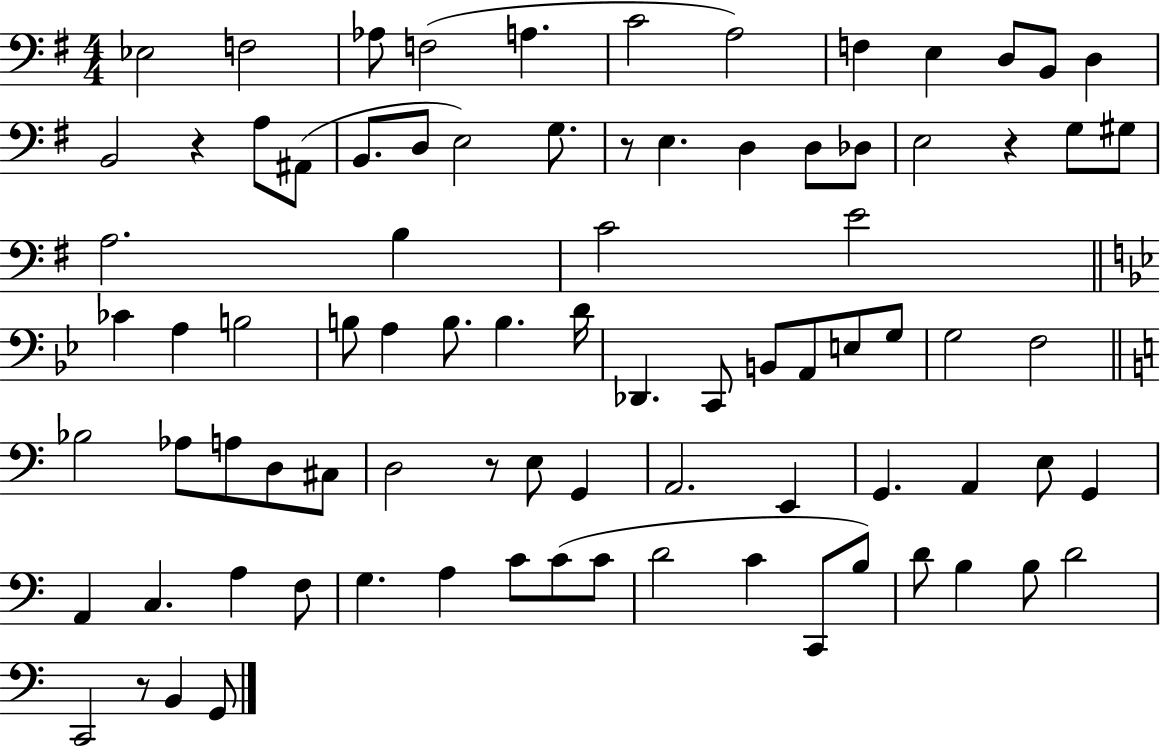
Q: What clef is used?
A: bass